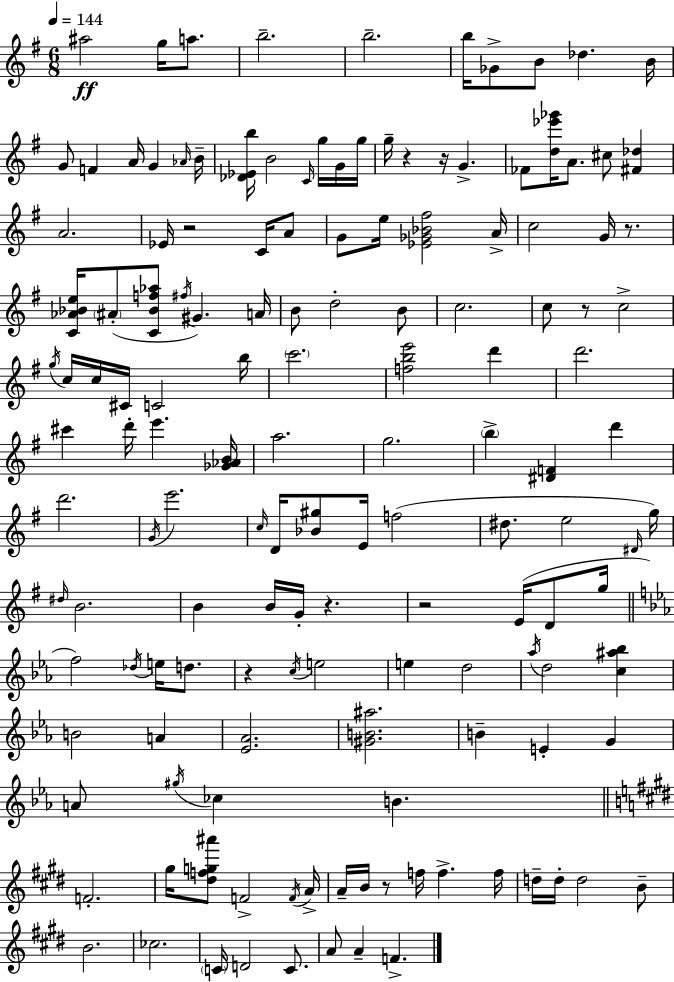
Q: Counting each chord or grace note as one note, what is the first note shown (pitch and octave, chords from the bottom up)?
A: A#5